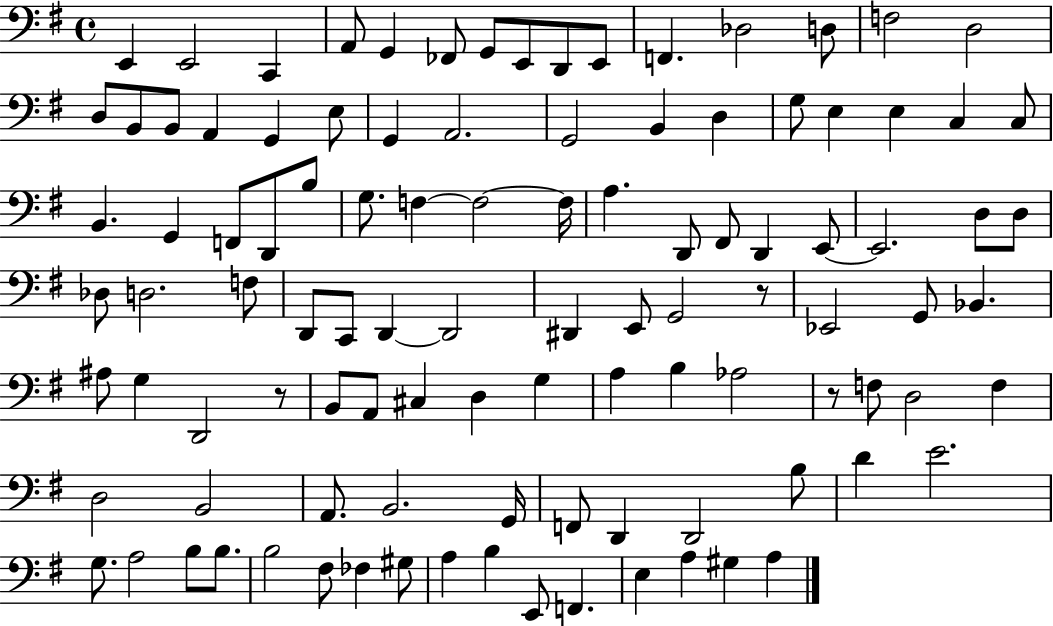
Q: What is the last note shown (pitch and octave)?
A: A3